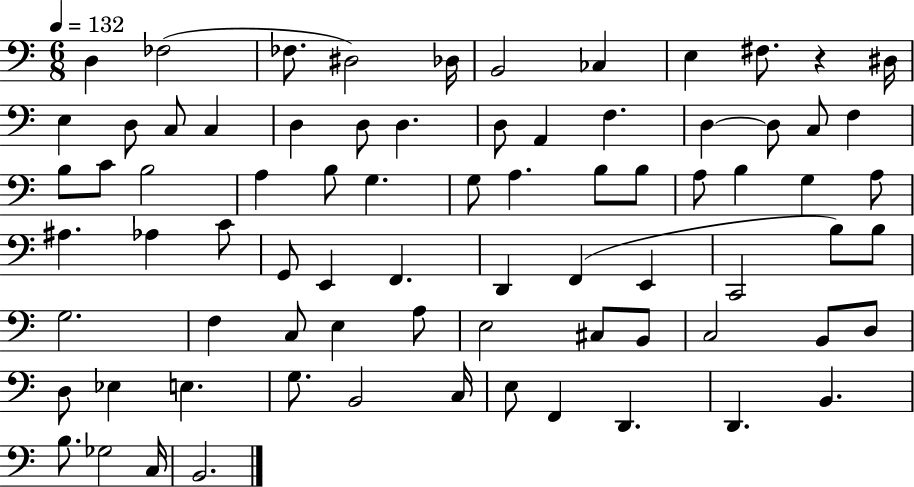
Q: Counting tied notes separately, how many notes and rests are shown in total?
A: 77